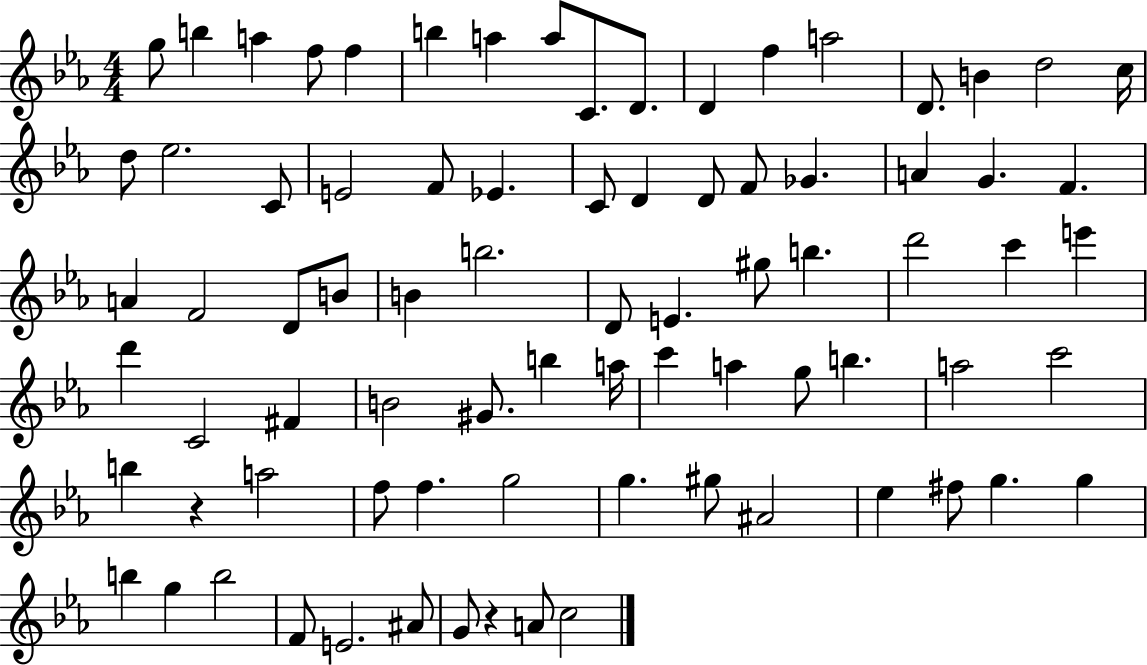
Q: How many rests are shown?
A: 2